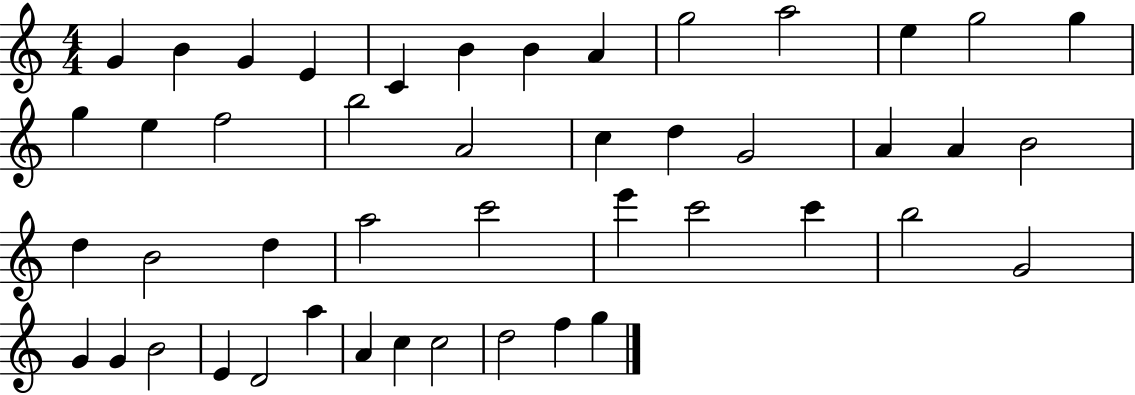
X:1
T:
M:4/4
L:1/8
K:C
G2 B2 G2 E2 | C2 B2 B2 A2 | g4 a4 | e2 g4 g2 |
g2 e2 f4 | b4 A4 | c2 d2 G4 | A2 A2 B4 |
d2 B4 d2 | a4 c'4 | e'2 c'4 c'2 | b4 G4 |
G2 G2 B4 | E2 D4 a2 | A2 c2 c4 | d4 f2 g2 |]